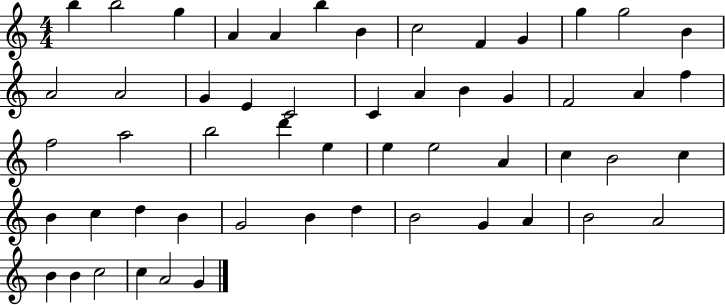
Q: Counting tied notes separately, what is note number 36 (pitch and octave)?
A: C5